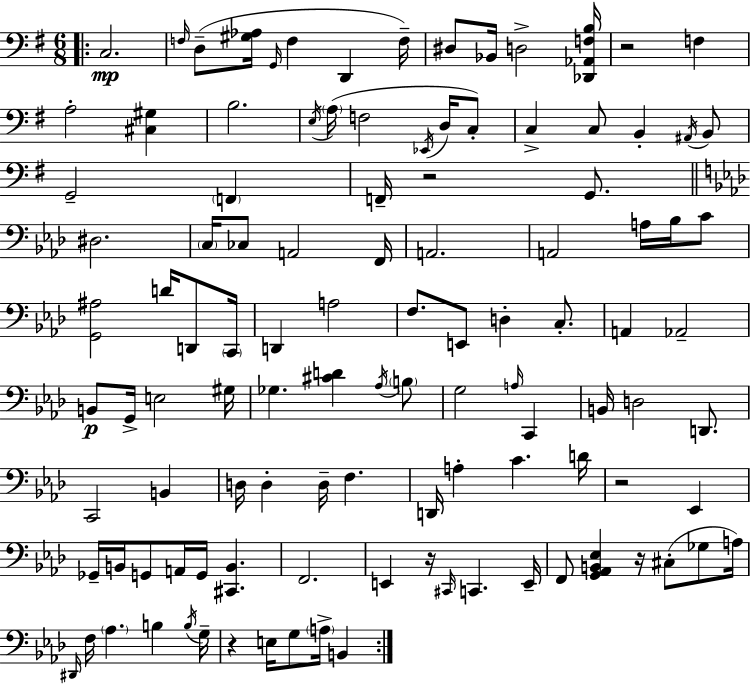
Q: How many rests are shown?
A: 6